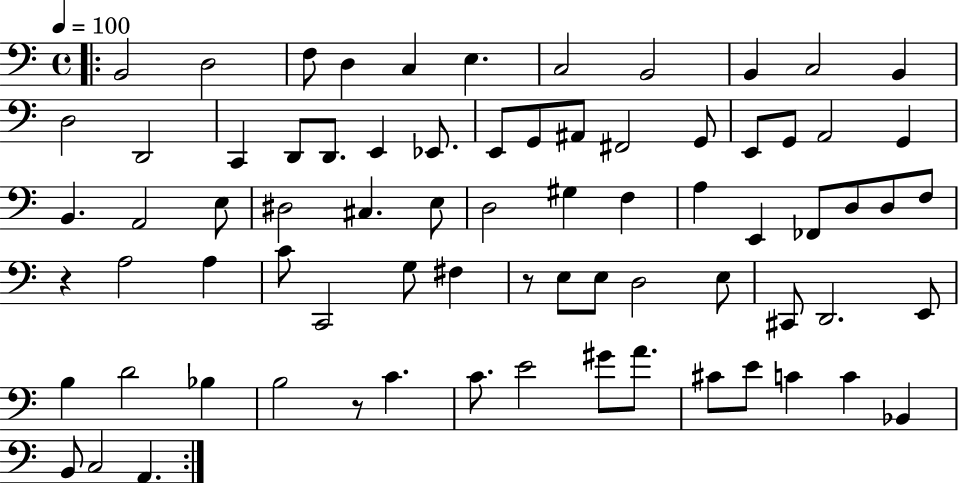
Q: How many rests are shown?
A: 3